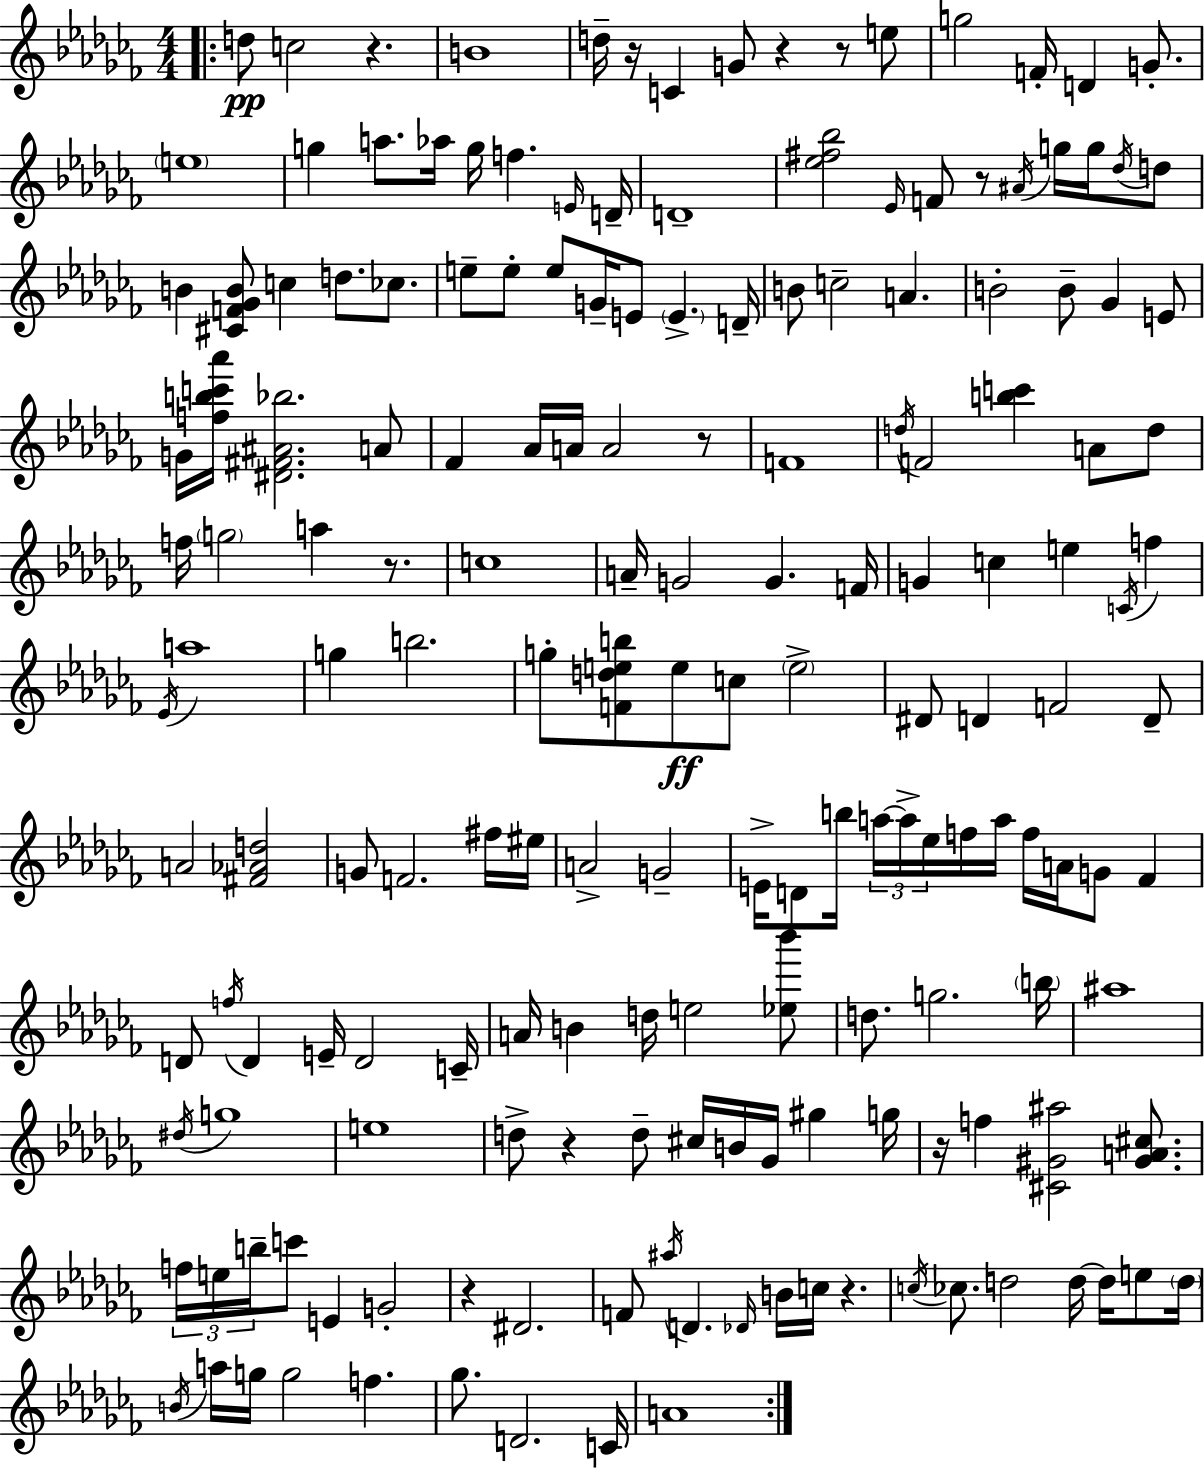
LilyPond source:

{
  \clef treble
  \numericTimeSignature
  \time 4/4
  \key aes \minor
  \repeat volta 2 { \bar ".|:" d''8\pp c''2 r4. | b'1 | d''16-- r16 c'4 g'8 r4 r8 e''8 | g''2 f'16-. d'4 g'8.-. | \break \parenthesize e''1 | g''4 a''8. aes''16 g''16 f''4. \grace { e'16 } d'16-- | d'1-- | <ees'' fis'' bes''>2 \grace { ees'16 } f'8 r8 \acciaccatura { ais'16 } g''16 g''16 \acciaccatura { des''16 } d''8 | \break b'4 <cis' f' ges' b'>8 c''4 d''8. ces''8. | e''8-- e''8-. e''8 g'16-- e'8 \parenthesize e'4.-> d'16-- | b'8 c''2-- a'4. | b'2-. b'8-- ges'4 e'8 | \break g'16 <f'' b'' c''' aes'''>16 <dis' fis' ais' bes''>2. a'8 | fes'4 aes'16 a'16 a'2 r8 | f'1 | \acciaccatura { d''16 } f'2 <b'' c'''>4 a'8 d''8 | \break f''16 \parenthesize g''2 a''4 r8. | c''1 | a'16-- g'2 g'4. f'16 | g'4 c''4 e''4 \acciaccatura { c'16 } f''4 | \break \acciaccatura { ees'16 } a''1 | g''4 b''2. | g''8-. <f' d'' e'' b''>8 e''8\ff c''8 \parenthesize e''2-> | dis'8 d'4 f'2 d'8-- | \break a'2 <fis' aes' d''>2 | g'8 f'2. fis''16 eis''16 | a'2-> g'2-- | e'16-> d'8 b''16 \tuplet 3/2 { a''16~ a''16-> ees''16 } f''16 a''16 f''16 a'16 g'8 fes'4 | \break d'8 \acciaccatura { f''16 } d'4 e'16-- d'2 c'16-- | a'16 b'4 d''16 e''2 <ees'' bes'''>8 | d''8. g''2. \parenthesize b''16 | ais''1 | \break \acciaccatura { dis''16 } g''1 | e''1 | d''8-> r4 d''8-- cis''16 b'16 ges'16 gis''4 g''16 | r16 f''4 <cis' gis' ais''>2 <gis' a' cis''>8. | \break \tuplet 3/2 { f''16 e''16 b''16-- } c'''8 e'4 g'2-. | r4 dis'2. | f'8 \acciaccatura { ais''16 } d'4. \grace { des'16 } b'16 c''16 r4. | \acciaccatura { c''16 } ces''8. d''2 d''16~ d''16 e''8 \parenthesize d''16 | \break \acciaccatura { b'16 } a''16 g''16 g''2 f''4. | ges''8. d'2. c'16 | a'1 | }
}